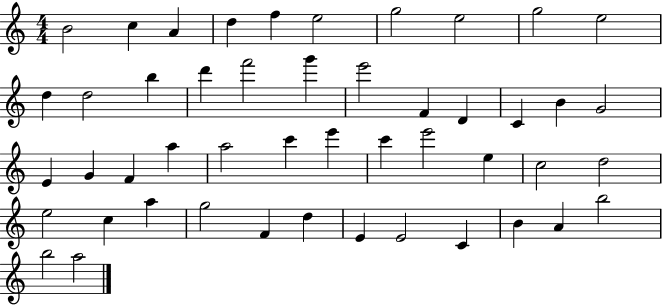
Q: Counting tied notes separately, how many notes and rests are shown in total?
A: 48